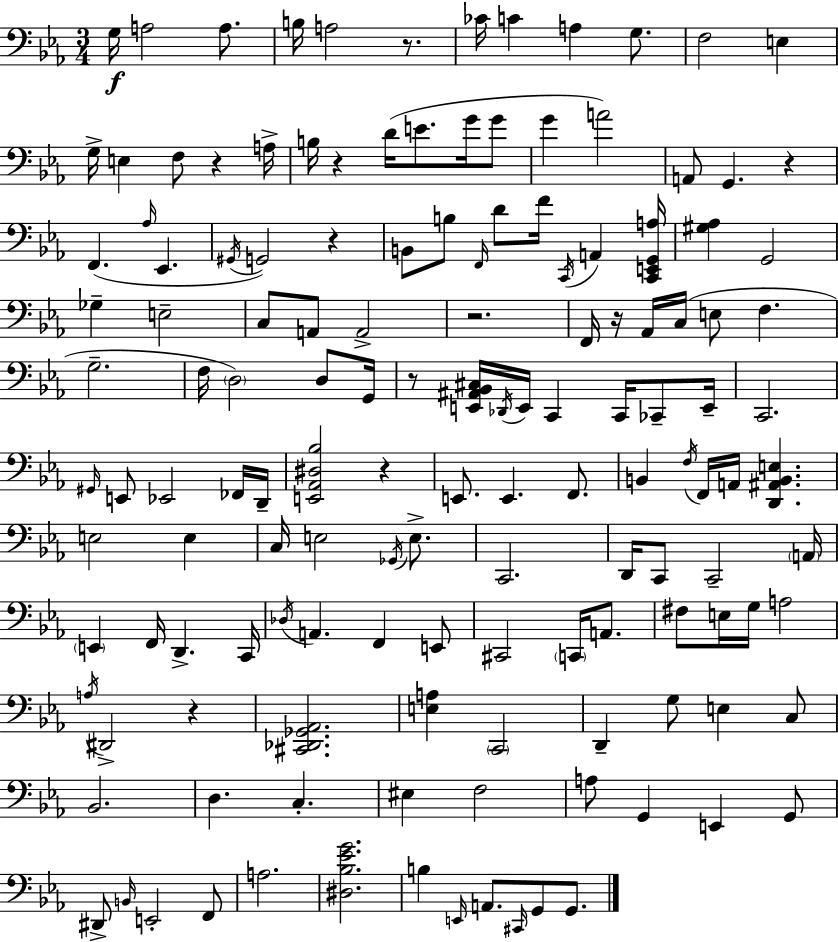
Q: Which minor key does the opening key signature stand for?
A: C minor